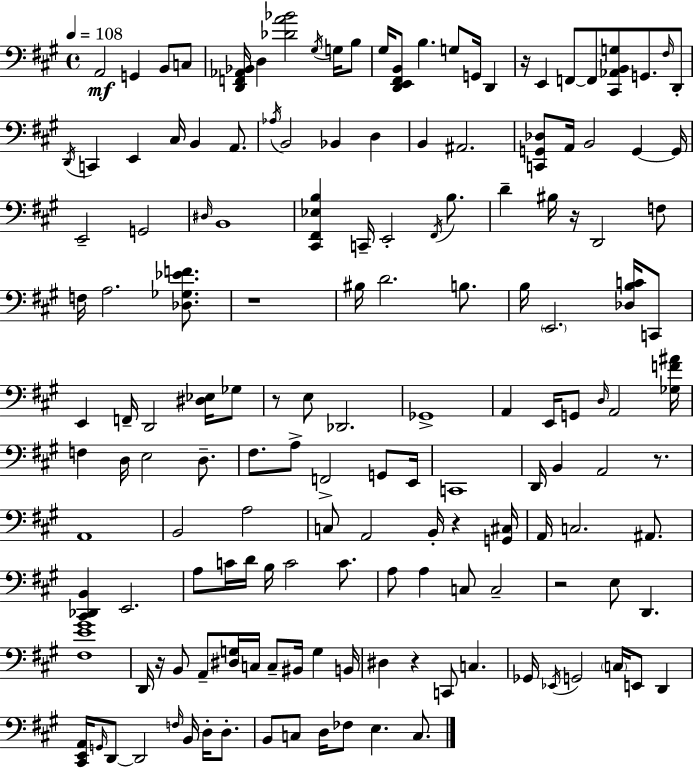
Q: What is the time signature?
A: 4/4